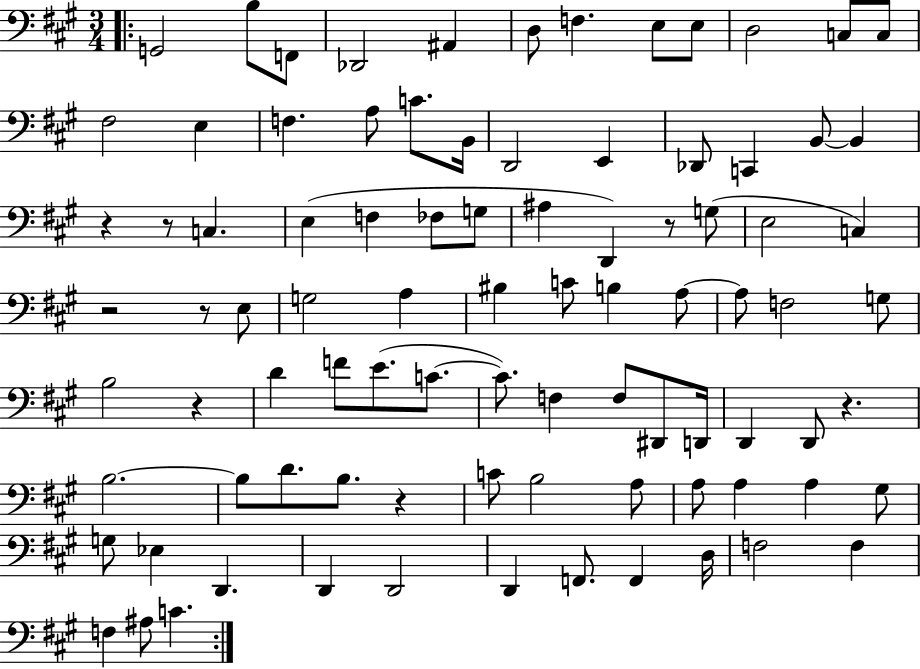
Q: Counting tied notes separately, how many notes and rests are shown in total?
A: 89